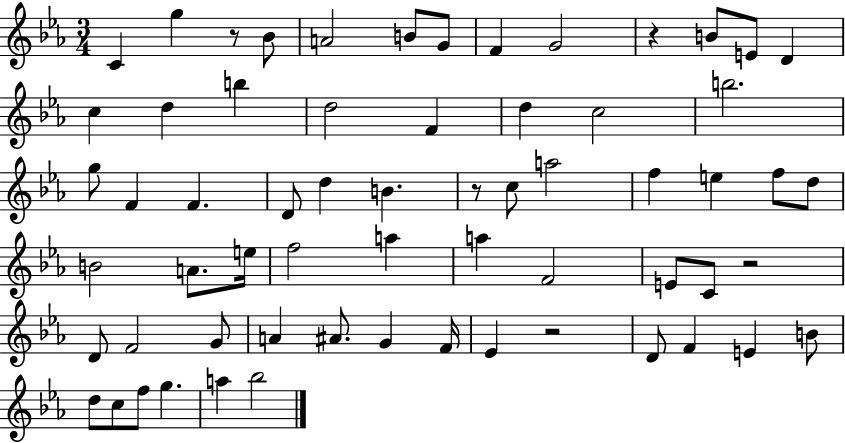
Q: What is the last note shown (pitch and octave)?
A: Bb5